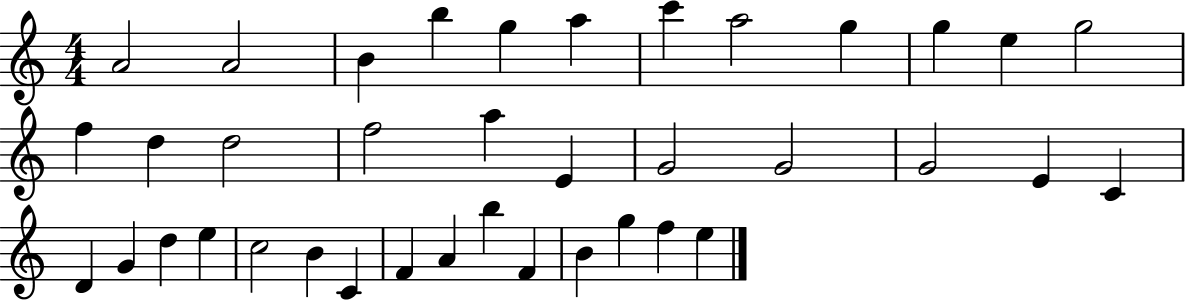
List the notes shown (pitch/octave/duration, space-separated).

A4/h A4/h B4/q B5/q G5/q A5/q C6/q A5/h G5/q G5/q E5/q G5/h F5/q D5/q D5/h F5/h A5/q E4/q G4/h G4/h G4/h E4/q C4/q D4/q G4/q D5/q E5/q C5/h B4/q C4/q F4/q A4/q B5/q F4/q B4/q G5/q F5/q E5/q